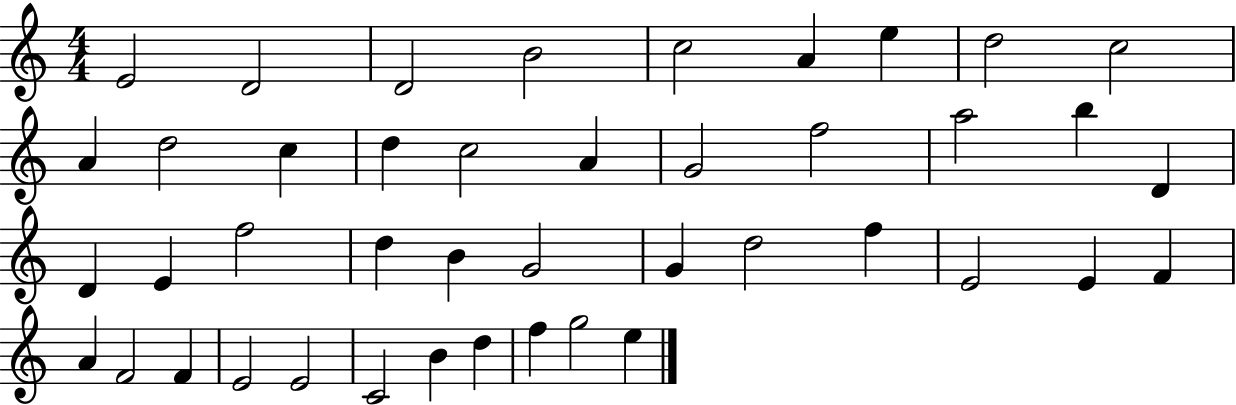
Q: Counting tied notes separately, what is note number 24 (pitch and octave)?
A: D5